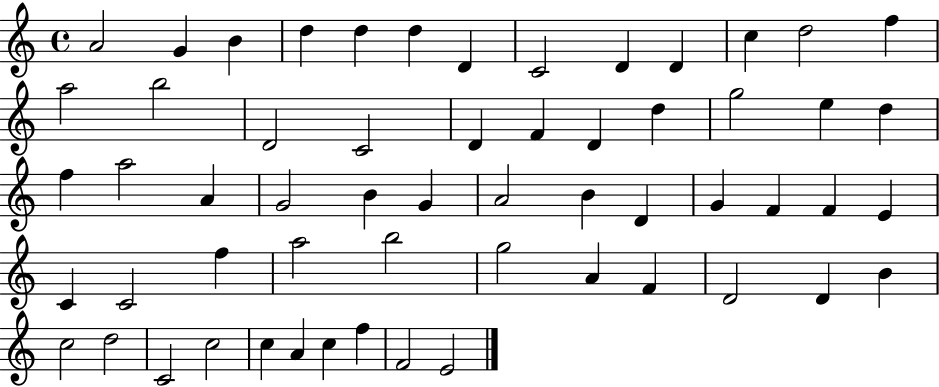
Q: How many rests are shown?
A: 0